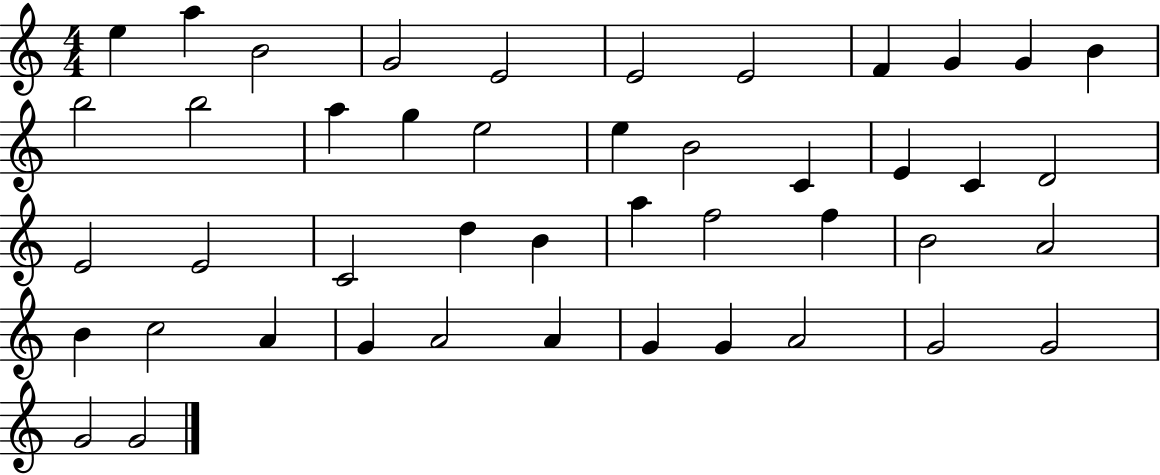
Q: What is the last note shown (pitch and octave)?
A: G4